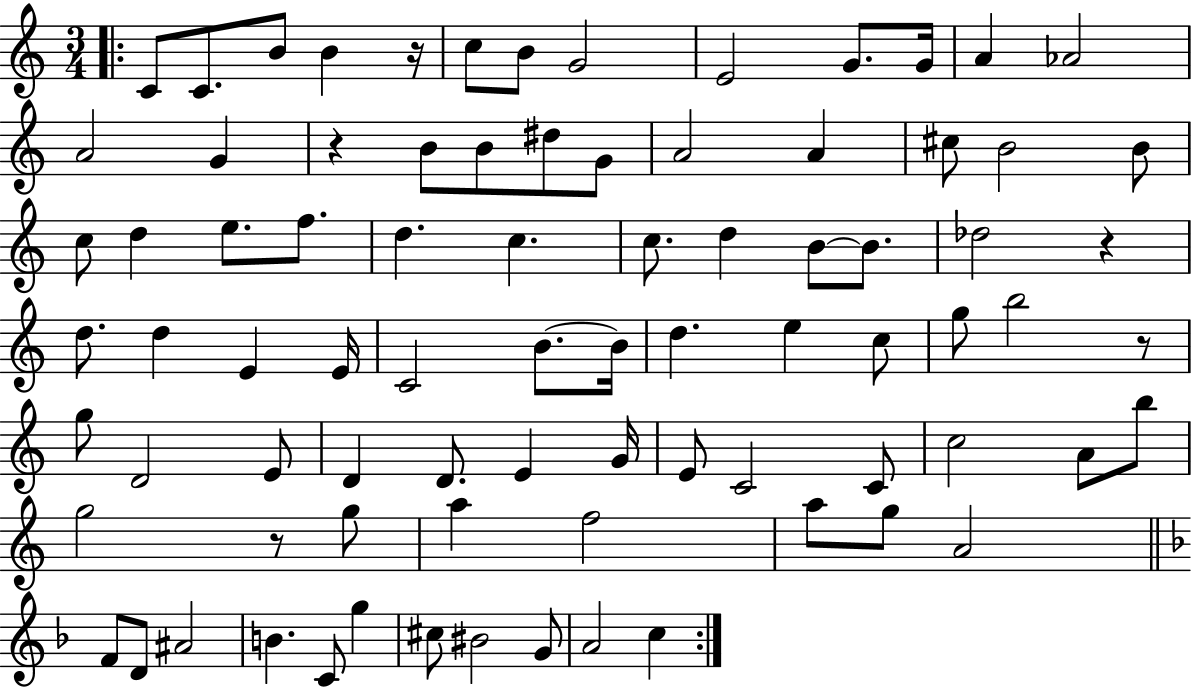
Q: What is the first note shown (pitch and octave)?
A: C4